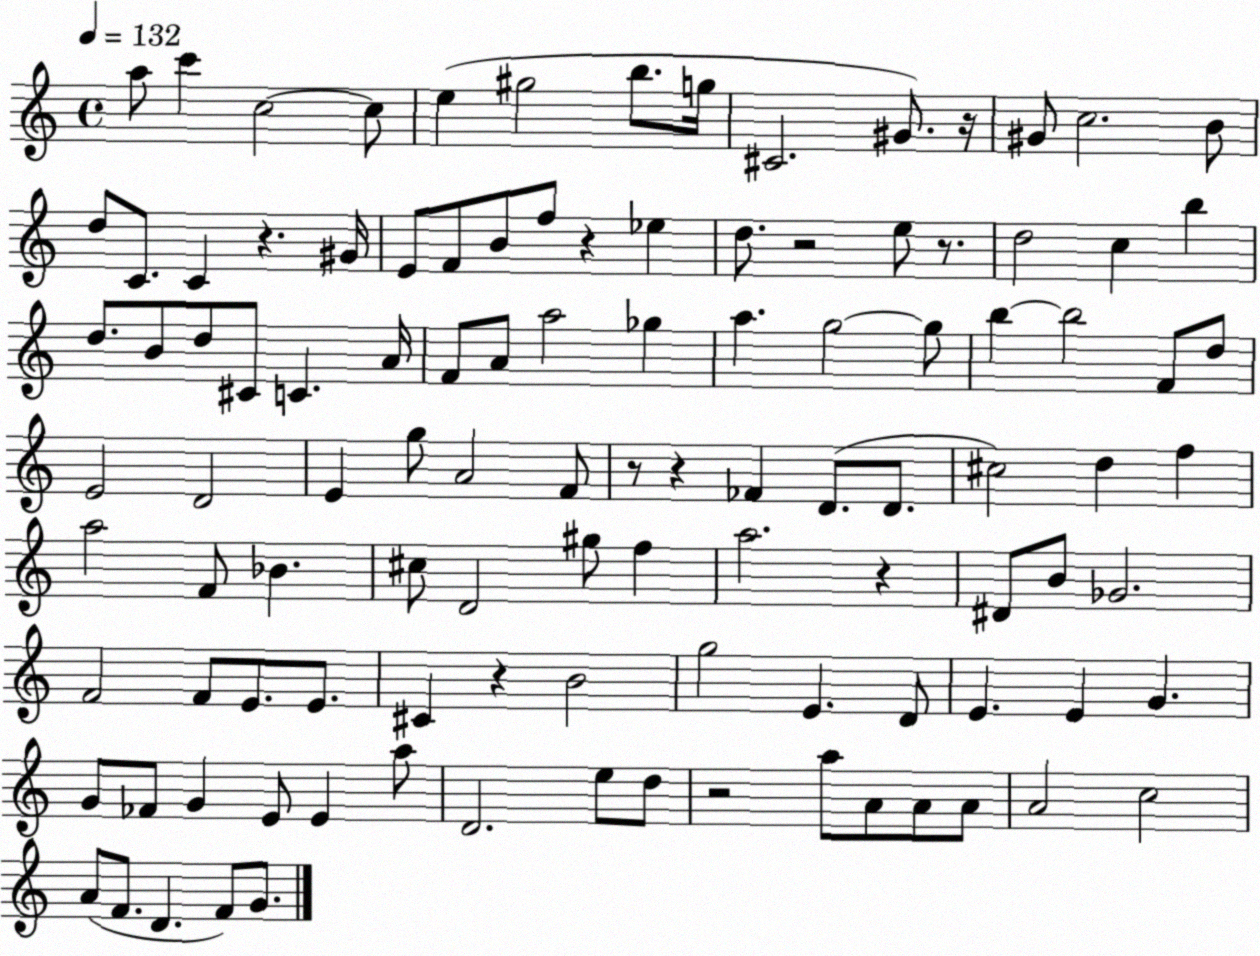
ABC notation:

X:1
T:
M:C
L:1/8
Q:1/4=132
K:C
a c'2 c4- c | (e2 ^g4 b3/2 =g/2 | ^C6 ^G3/2) z/2 | ^G c6 B |
d C3/2 C2 z3 ^G/2 | E F B f z2 _e2 | d3/2 z4 e z3/2 | d4 c2 b2 |
d3/2 B d ^C =C3 A/2 | F A a4 _g2 | a3 g4- g | b2- b4 F d |
E4 D4 | E2 g A4 F | z z2 _F2 (D3/2 D3/2 | ^c4) d2 f2 |
a4 F _B3 | ^c D4 ^g f2 | a6 z2 | ^D B _G6 |
F4 F E3/2 E3/2 | ^C2 z2 B4 | g4 E3 D | E3 E2 G3 |
G _F G2 E E2 a | D6 e d | z4 a A A A | A4 c4 |
(A F3/2 D3 F) G3/2 |]